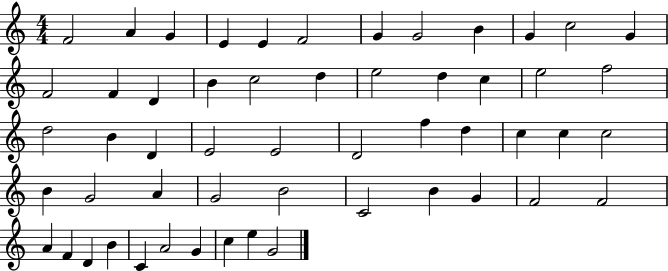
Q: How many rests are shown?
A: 0